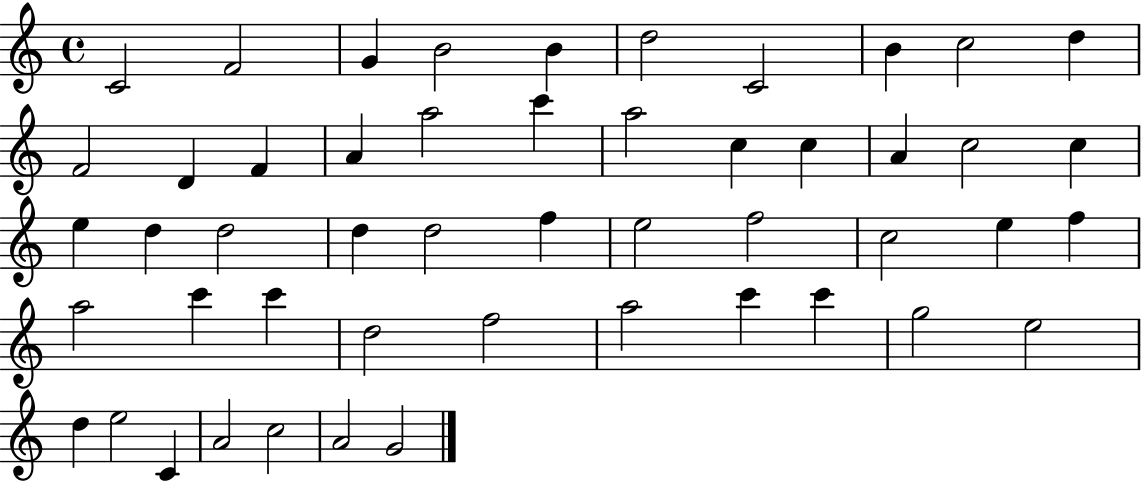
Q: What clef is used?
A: treble